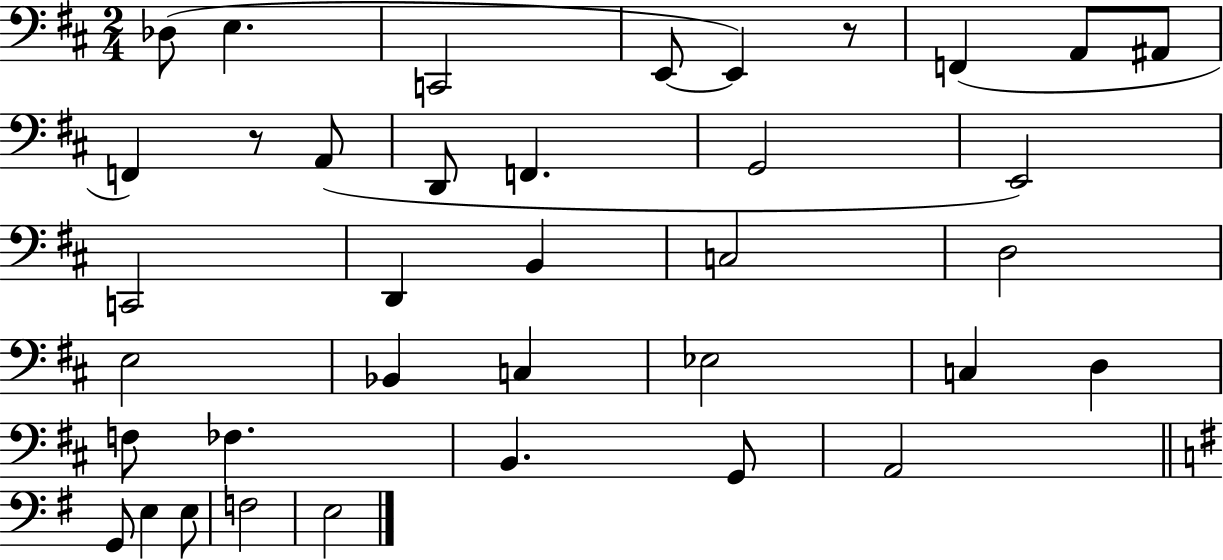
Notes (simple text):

Db3/e E3/q. C2/h E2/e E2/q R/e F2/q A2/e A#2/e F2/q R/e A2/e D2/e F2/q. G2/h E2/h C2/h D2/q B2/q C3/h D3/h E3/h Bb2/q C3/q Eb3/h C3/q D3/q F3/e Fb3/q. B2/q. G2/e A2/h G2/e E3/q E3/e F3/h E3/h